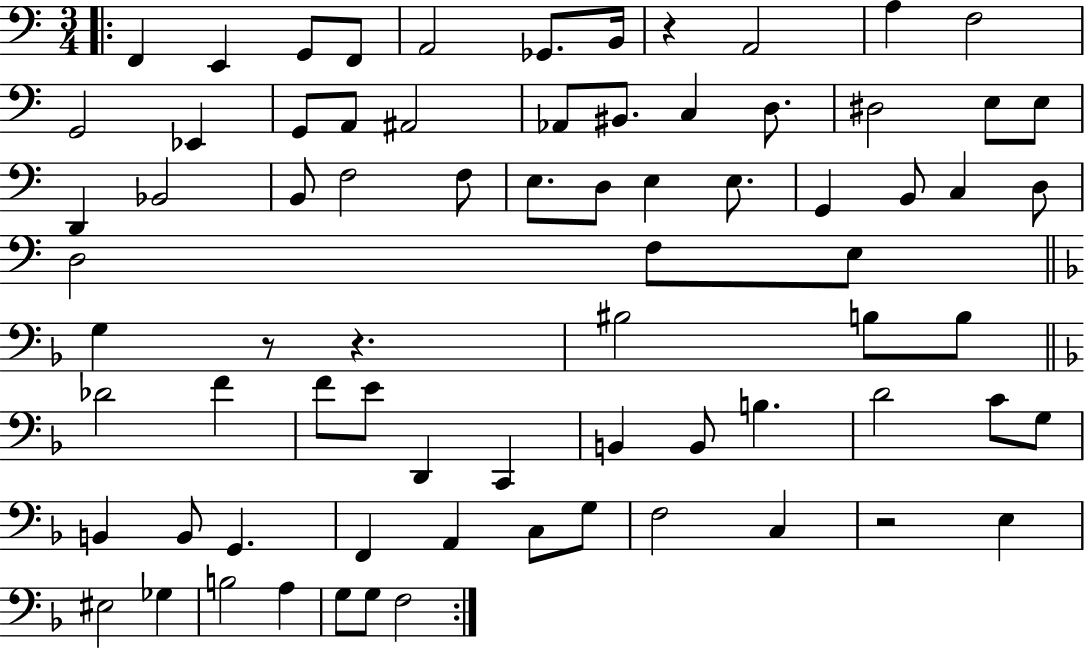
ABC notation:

X:1
T:
M:3/4
L:1/8
K:C clef=bass
|: F,,2 E,,2 G,, F,, | A,,4 _G,,3/2 B,,/2 | z2 A,,4 | A,2 F,4 |
G,,4 _E,,2 | G,, A,, ^A,,4 | _A,, ^B,,3/2 C,2 D,3/2 | ^D,4 E, E, |
D,,2 _B,,4 | B,, F,4 F, | E,3/2 D, E,2 E,3/2 | G,,2 B,, C,2 D, |
D,4 F, E, ||
K:F clef=bass
G,2 z z3 | ^B,4 =B, =B, ||
K:Dm clef=bass
_D4 F2 | F E D,,2 C,,2 | =B,,2 =B,, =B,3 | D4 C G, |
=B,,2 =B,, G,,3 | F,,2 A,,2 C, G, | F,4 C,2 | z4 E,2 |
^E,4 _G,2 | =B,4 A,2 | G, G, F,4 :|